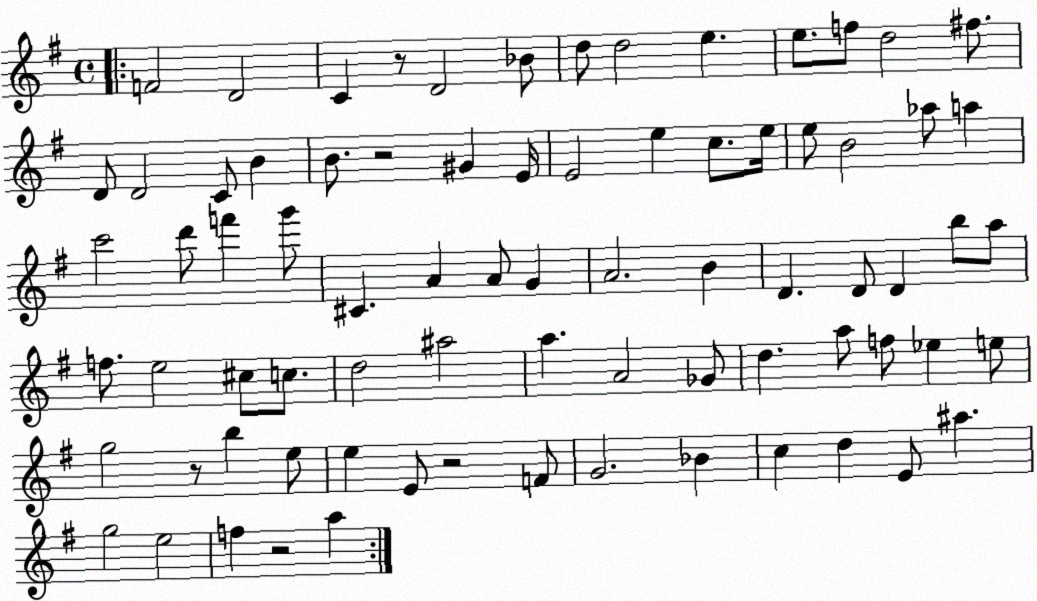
X:1
T:
M:C
L:1/8
K:G
|: =F4 D4 | C2 z D4 _B | d d4 e3 | e3/2 =f d4 ^f3/2 |
D D4 C B2 | B3/2 z4 ^G2 E/2 | E4 e2 c3/2 e/2 | e B4 _a =a2 |
c'4 d' =f'2 g' | ^C3 A2 A G2 | A6 B2 | D3 D D2 b a |
=f3/2 e4 ^c =c3/2 | d4 ^a4 | a3 A4 _G | d3 a =f _e2 =e |
g4 z b2 e | e2 E z4 =F | G6 _B2 | c2 d2 E ^a3 |
g4 e4 | =f2 z4 a2 :|